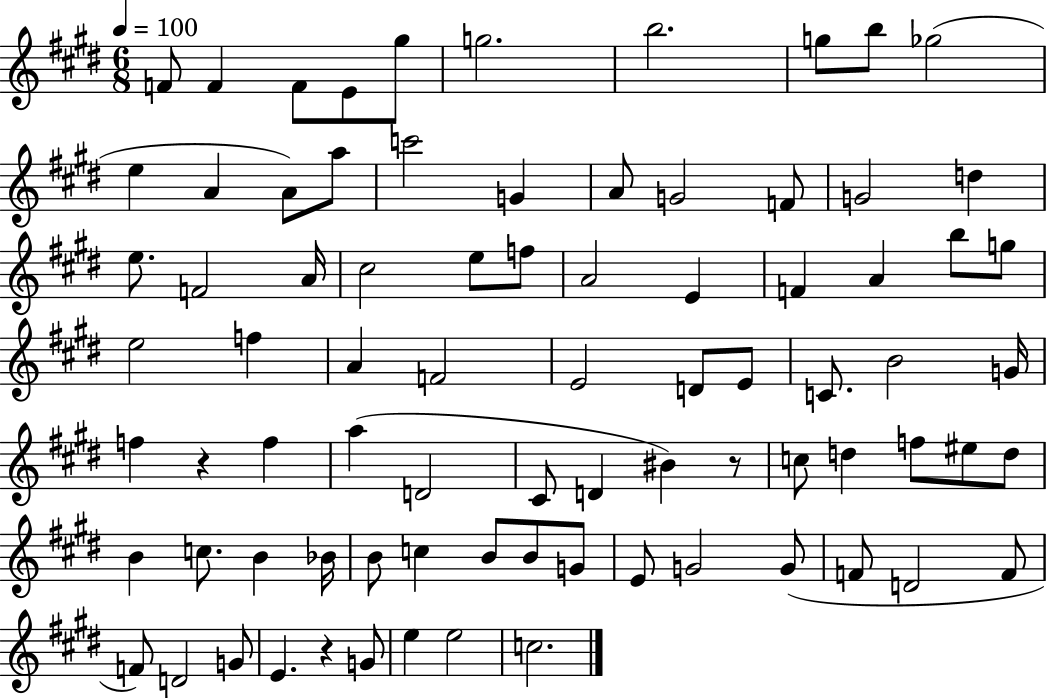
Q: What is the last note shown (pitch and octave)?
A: C5